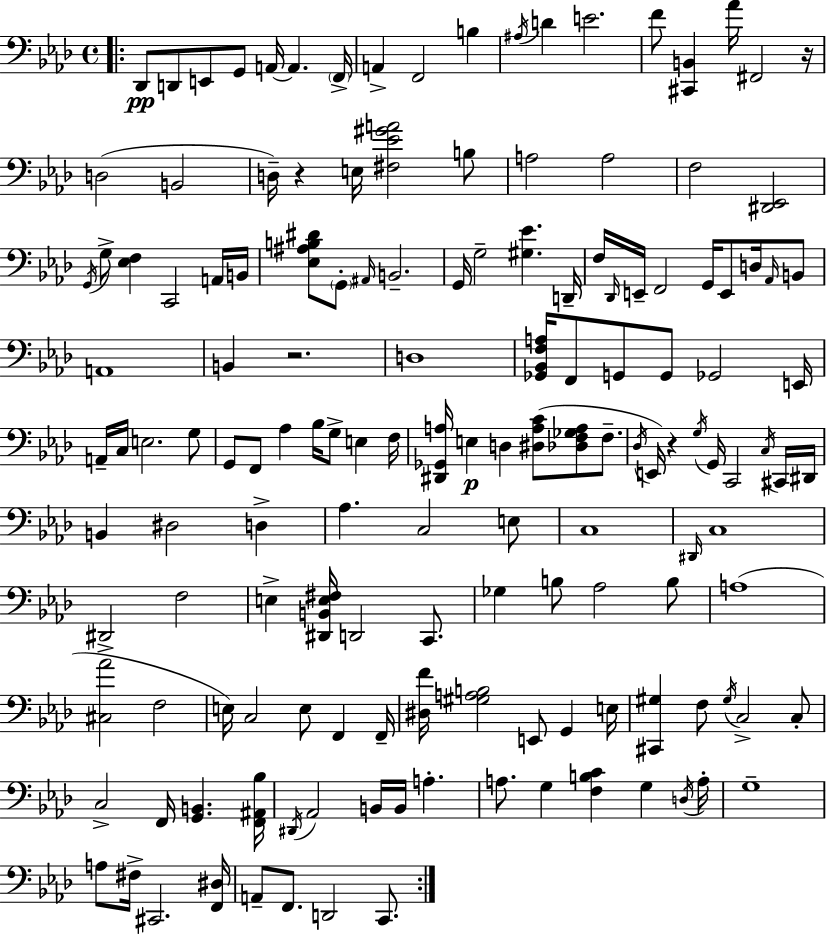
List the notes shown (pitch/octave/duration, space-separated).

Db2/e D2/e E2/e G2/e A2/s A2/q. F2/s A2/q F2/h B3/q {A#3/s} D4/q E4/h. F4/e [C#2,B2]/q Ab4/s F#2/h R/s D3/h B2/h D3/s R/q E3/s [F#3,Eb4,G#4,A4]/h B3/e A3/h A3/h F3/h [D#2,Eb2]/h {G2/s} G3/e [Eb3,F3]/q C2/h A2/s B2/s [Eb3,A#3,B3,D#4]/e G2/e {A#2/s} B2/h. G2/s G3/h [G#3,Eb4]/q. D2/s F3/s {Db2/s} E2/s F2/h G2/s E2/e D3/s {Ab2/s} B2/e A2/w B2/q R/h. D3/w [Gb2,Bb2,F3,A3]/s F2/e G2/e G2/e Gb2/h E2/s A2/s C3/s E3/h. G3/e G2/e F2/e Ab3/q Bb3/s G3/e E3/q F3/s [D#2,Gb2,A3]/s E3/q D3/q [D#3,A3,C4]/e [Db3,F3,Gb3,A3]/e F3/e. {Db3/s} E2/s R/q {G3/s} G2/s C2/h {C3/s} C#2/s D#2/s B2/q D#3/h D3/q Ab3/q. C3/h E3/e C3/w {D#2/s} C3/w D#2/h F3/h E3/q [D#2,B2,E3,F#3]/s D2/h C2/e. Gb3/q B3/e Ab3/h B3/e A3/w [C#3,Ab4]/h F3/h E3/s C3/h E3/e F2/q F2/s [D#3,F4]/s [G#3,A3,B3]/h E2/e G2/q E3/s [C#2,G#3]/q F3/e {G#3/s} C3/h C3/e C3/h F2/s [G2,B2]/q. [F2,A#2,Bb3]/s {D#2/s} Ab2/h B2/s B2/s A3/q. A3/e. G3/q [F3,B3,C4]/q G3/q {D3/s} A3/s G3/w A3/e F#3/s C#2/h. [F2,D#3]/s A2/e F2/e. D2/h C2/e.